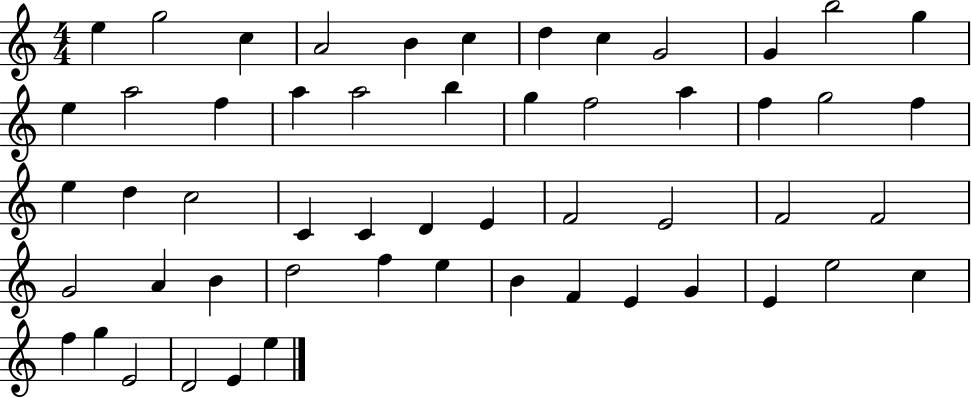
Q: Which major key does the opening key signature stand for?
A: C major